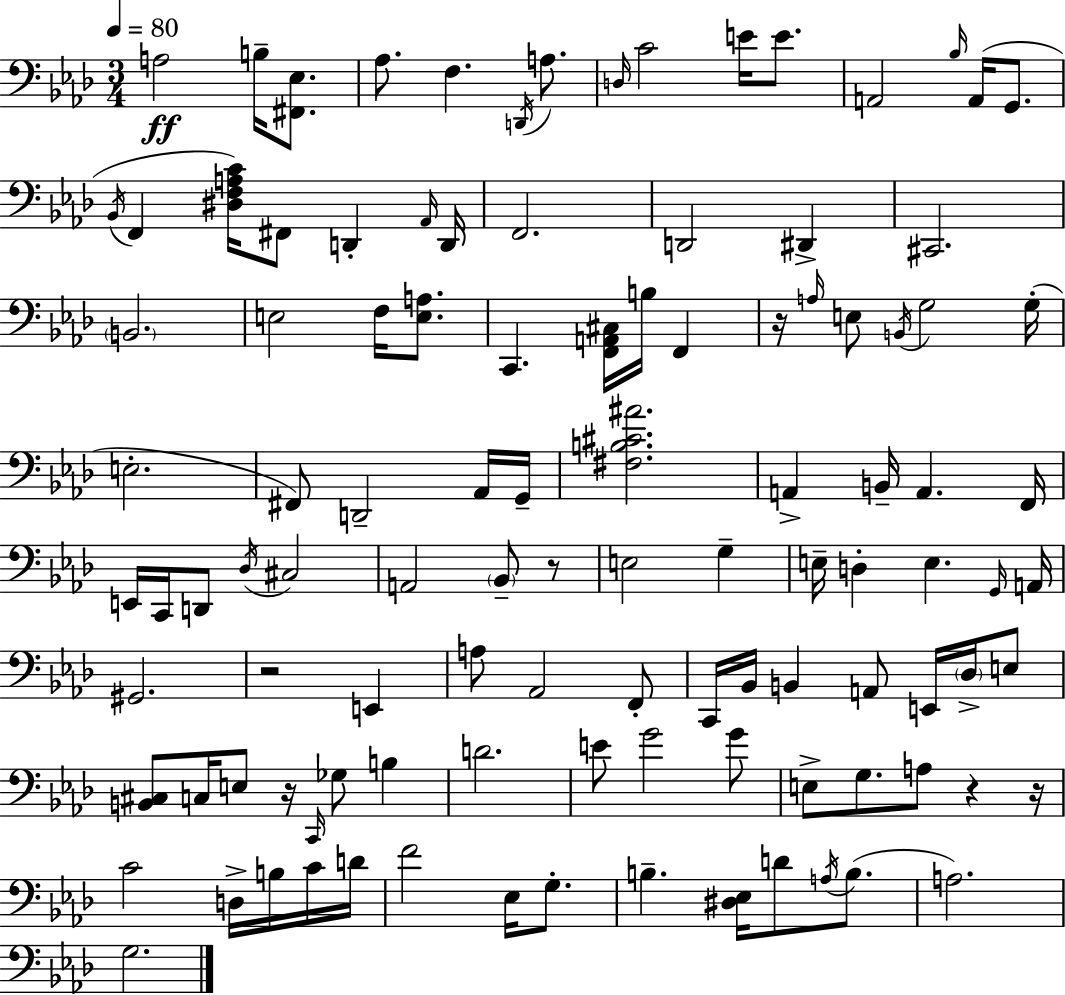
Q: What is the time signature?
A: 3/4